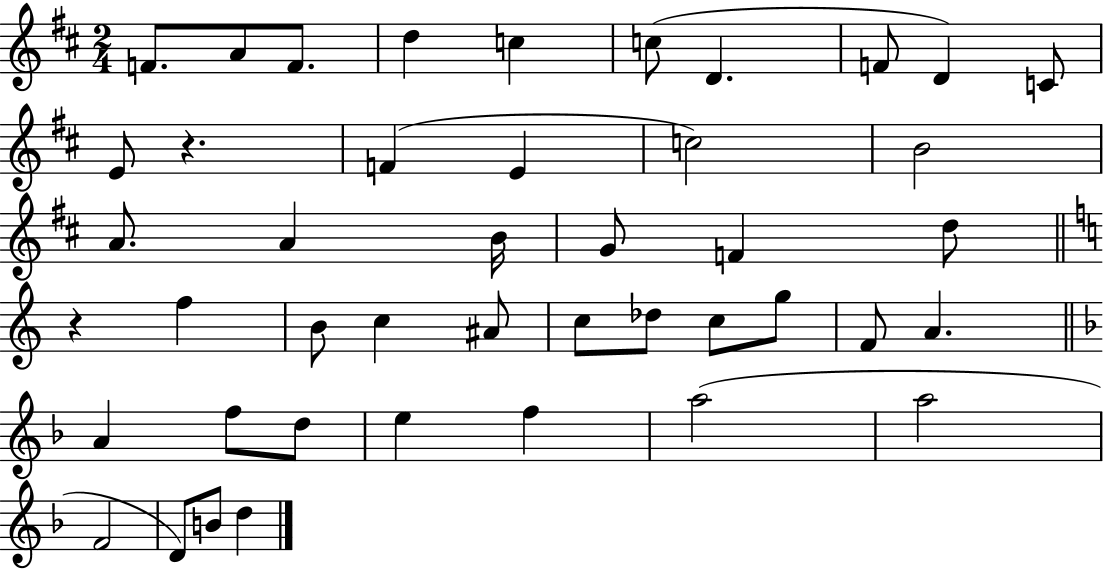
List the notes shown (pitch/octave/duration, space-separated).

F4/e. A4/e F4/e. D5/q C5/q C5/e D4/q. F4/e D4/q C4/e E4/e R/q. F4/q E4/q C5/h B4/h A4/e. A4/q B4/s G4/e F4/q D5/e R/q F5/q B4/e C5/q A#4/e C5/e Db5/e C5/e G5/e F4/e A4/q. A4/q F5/e D5/e E5/q F5/q A5/h A5/h F4/h D4/e B4/e D5/q